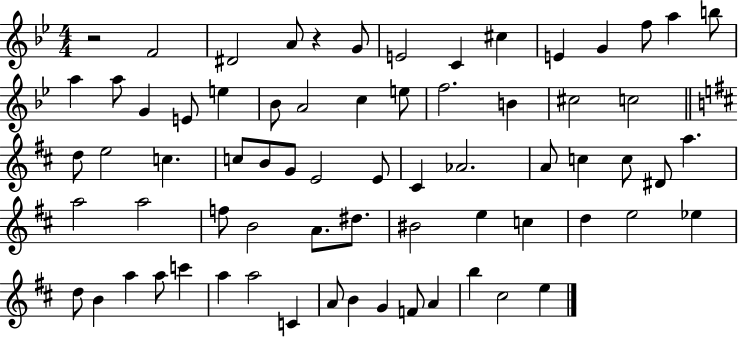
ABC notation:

X:1
T:
M:4/4
L:1/8
K:Bb
z4 F4 | ^D4 A z2 G | =E4 C2 ^c2 | =E2 G2 f a2 =b |
a2 a G2 =E =e2 | B A4 c2 =e | f6 =B2 | ^c4 =c4 ||
K:D
d e4 =c3 | =c B G E4 E | C2 _A6 | A =c2 =c ^D a3 |
a4 a4 | =f B4 A3/2 ^d3/2 | ^B4 e2 =c2 | d2 e4 _e2 |
d B2 a2 a =c'2 | a2 a4 =C2 | A B2 G2 =F A2 | b2 c4 e2 |]